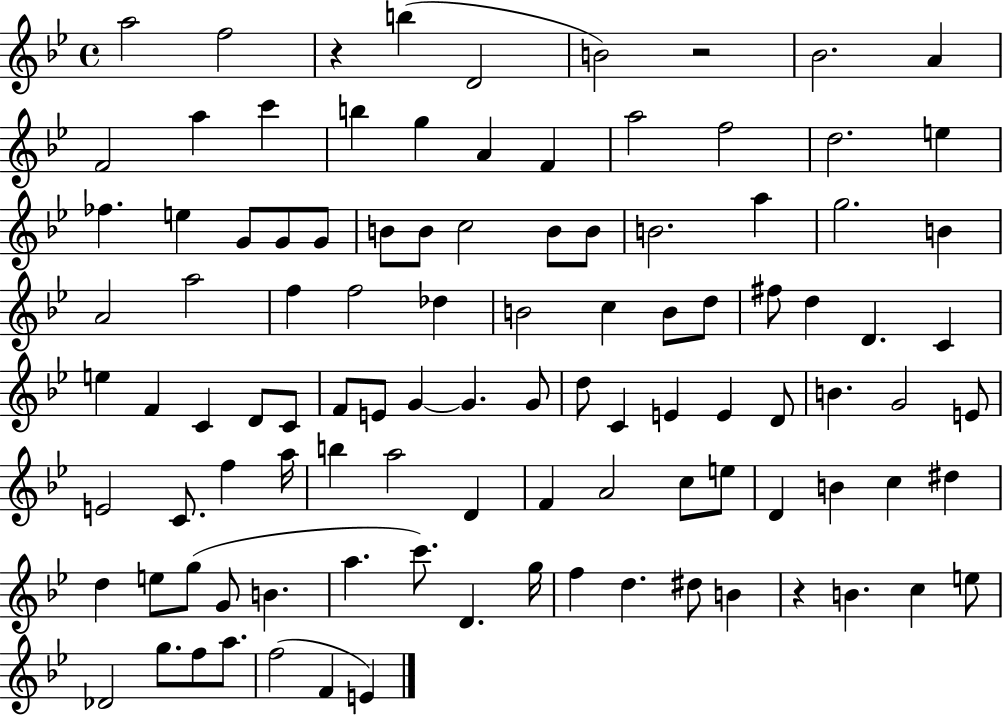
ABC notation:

X:1
T:
M:C
L:1/8
K:Bb
a4 f4 | z2 (=b2 D4 | =B4) z4 | B6 A2 |
F4 a2 c'2 | =b2 g2 A2 F2 | a4 f4 | d6 =e2 |
_f3 =e2 G G G | =B =B c4 =B =B | =B6 a2 | g6 =B2 |
A4 a4 | f2 f4 _d2 | =B4 c2 =B d | ^f d2 D3 C2 |
=e2 F2 C2 D C | F =E G2- G3 G | d C2 =E2 =E2 D | =B3 G4 =E |
=E4 C3/2 f2 a/2 | =b2 a4 D2 | F2 A4 c =e | D2 =B2 c2 ^d2 |
d2 =e (g G =B3 | a3 c'3/2) D3 g/2 | f2 d3 ^d =B2 | z2 =B3 c2 =e |
_D4 g3/2 f a3/2 | (f4 F2 =E2) |]